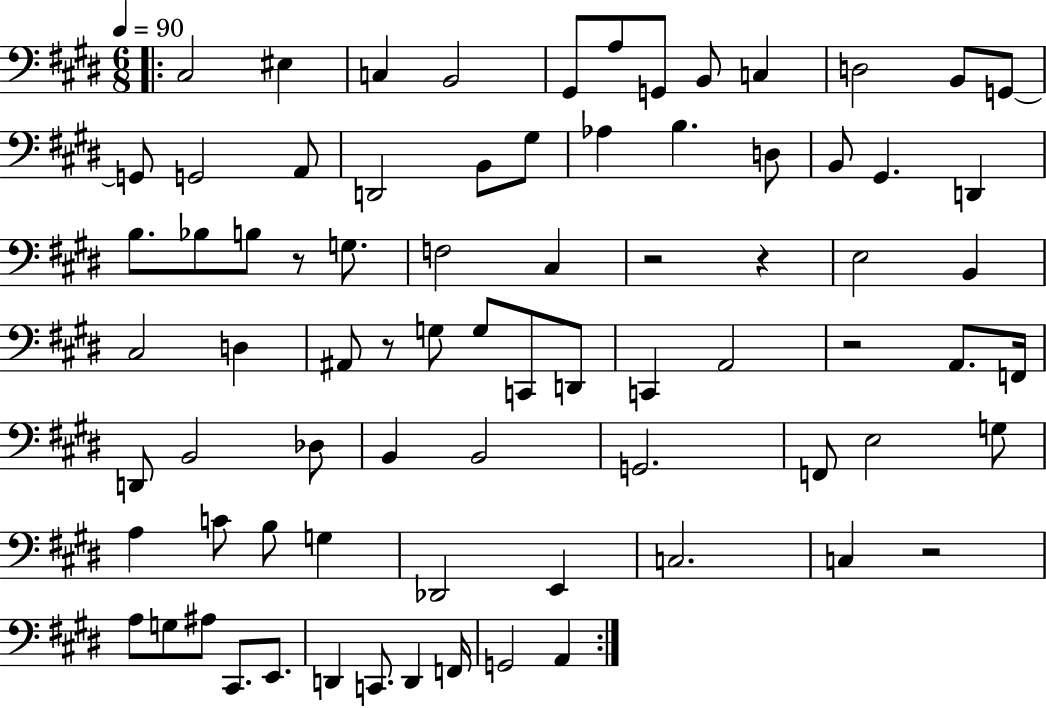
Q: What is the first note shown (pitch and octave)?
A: C#3